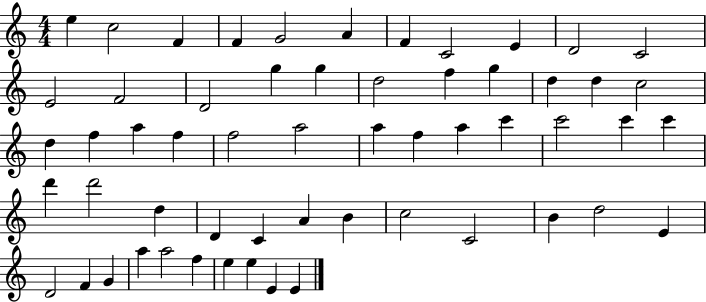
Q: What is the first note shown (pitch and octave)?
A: E5